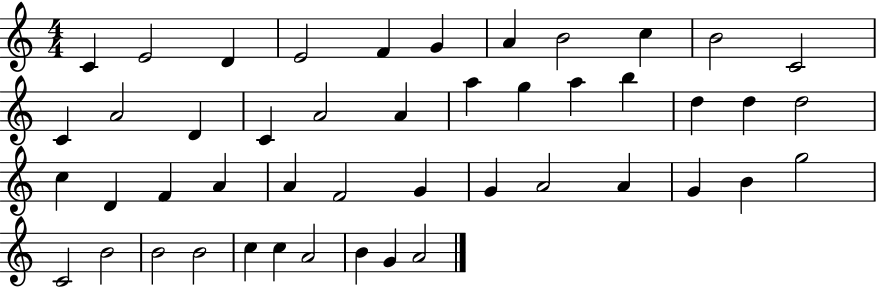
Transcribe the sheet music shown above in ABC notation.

X:1
T:
M:4/4
L:1/8
K:C
C2 E4 D2 | E4 F2 G2 | A2 B4 c2 | B4 C4 |
C2 A4 D2 | C2 A4 A2 | a2 g2 a2 b2 | d2 d2 d4 |
c2 D2 F2 A2 | A2 F4 G2 | G2 A4 A2 | G2 B2 g4 |
C4 B4 | B4 B4 | c2 c2 A4 | B2 G2 A4 |]